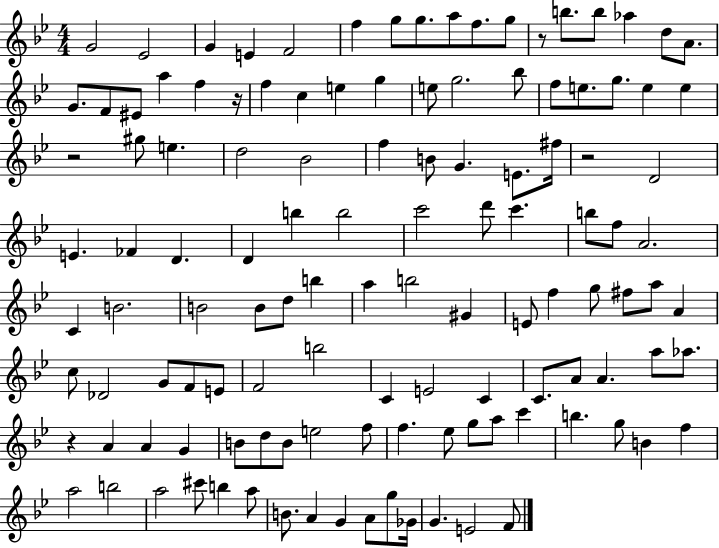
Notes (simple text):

G4/h Eb4/h G4/q E4/q F4/h F5/q G5/e G5/e. A5/e F5/e. G5/e R/e B5/e. B5/e Ab5/q D5/e A4/e. G4/e. F4/e E#4/e A5/q F5/q R/s F5/q C5/q E5/q G5/q E5/e G5/h. Bb5/e F5/e E5/e. G5/e. E5/q E5/q R/h G#5/e E5/q. D5/h Bb4/h F5/q B4/e G4/q. E4/e. F#5/s R/h D4/h E4/q. Fb4/q D4/q. D4/q B5/q B5/h C6/h D6/e C6/q. B5/e F5/e A4/h. C4/q B4/h. B4/h B4/e D5/e B5/q A5/q B5/h G#4/q E4/e F5/q G5/e F#5/e A5/e A4/q C5/e Db4/h G4/e F4/e E4/e F4/h B5/h C4/q E4/h C4/q C4/e. A4/e A4/q. A5/e Ab5/e. R/q A4/q A4/q G4/q B4/e D5/e B4/e E5/h F5/e F5/q. Eb5/e G5/e A5/e C6/q B5/q. G5/e B4/q F5/q A5/h B5/h A5/h C#6/e B5/q A5/e B4/e. A4/q G4/q A4/e G5/e Gb4/s G4/q. E4/h F4/e